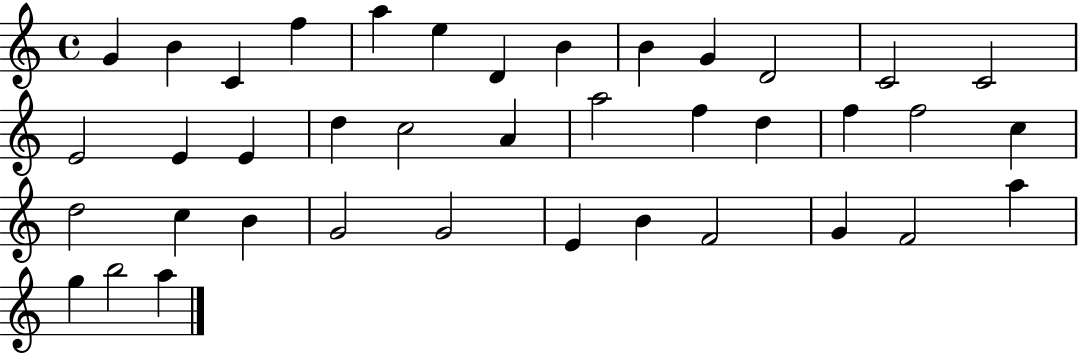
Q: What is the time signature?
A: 4/4